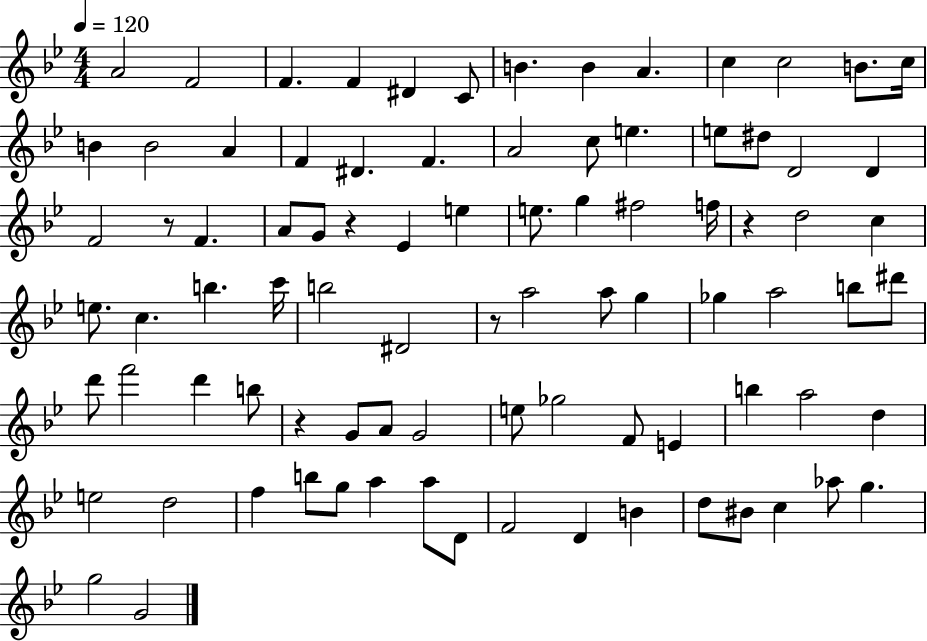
A4/h F4/h F4/q. F4/q D#4/q C4/e B4/q. B4/q A4/q. C5/q C5/h B4/e. C5/s B4/q B4/h A4/q F4/q D#4/q. F4/q. A4/h C5/e E5/q. E5/e D#5/e D4/h D4/q F4/h R/e F4/q. A4/e G4/e R/q Eb4/q E5/q E5/e. G5/q F#5/h F5/s R/q D5/h C5/q E5/e. C5/q. B5/q. C6/s B5/h D#4/h R/e A5/h A5/e G5/q Gb5/q A5/h B5/e D#6/e D6/e F6/h D6/q B5/e R/q G4/e A4/e G4/h E5/e Gb5/h F4/e E4/q B5/q A5/h D5/q E5/h D5/h F5/q B5/e G5/e A5/q A5/e D4/e F4/h D4/q B4/q D5/e B#4/e C5/q Ab5/e G5/q. G5/h G4/h